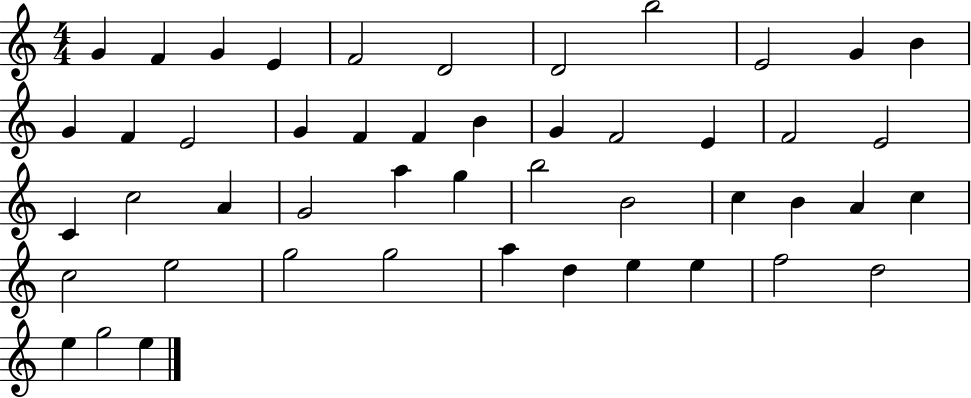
{
  \clef treble
  \numericTimeSignature
  \time 4/4
  \key c \major
  g'4 f'4 g'4 e'4 | f'2 d'2 | d'2 b''2 | e'2 g'4 b'4 | \break g'4 f'4 e'2 | g'4 f'4 f'4 b'4 | g'4 f'2 e'4 | f'2 e'2 | \break c'4 c''2 a'4 | g'2 a''4 g''4 | b''2 b'2 | c''4 b'4 a'4 c''4 | \break c''2 e''2 | g''2 g''2 | a''4 d''4 e''4 e''4 | f''2 d''2 | \break e''4 g''2 e''4 | \bar "|."
}